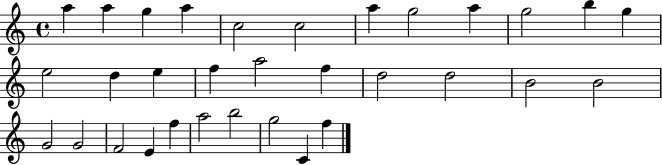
X:1
T:
M:C
L:1/8
K:C
a2 a2 g2 a2 | c4 c4 | a2 g4 a2 | g4 b2 g2 |
e4 d2 e2 | f2 a4 f2 | d4 d4 | B4 B4 |
G4 G4 | F4 E2 f2 | a4 b4 | g4 C2 f2 |]